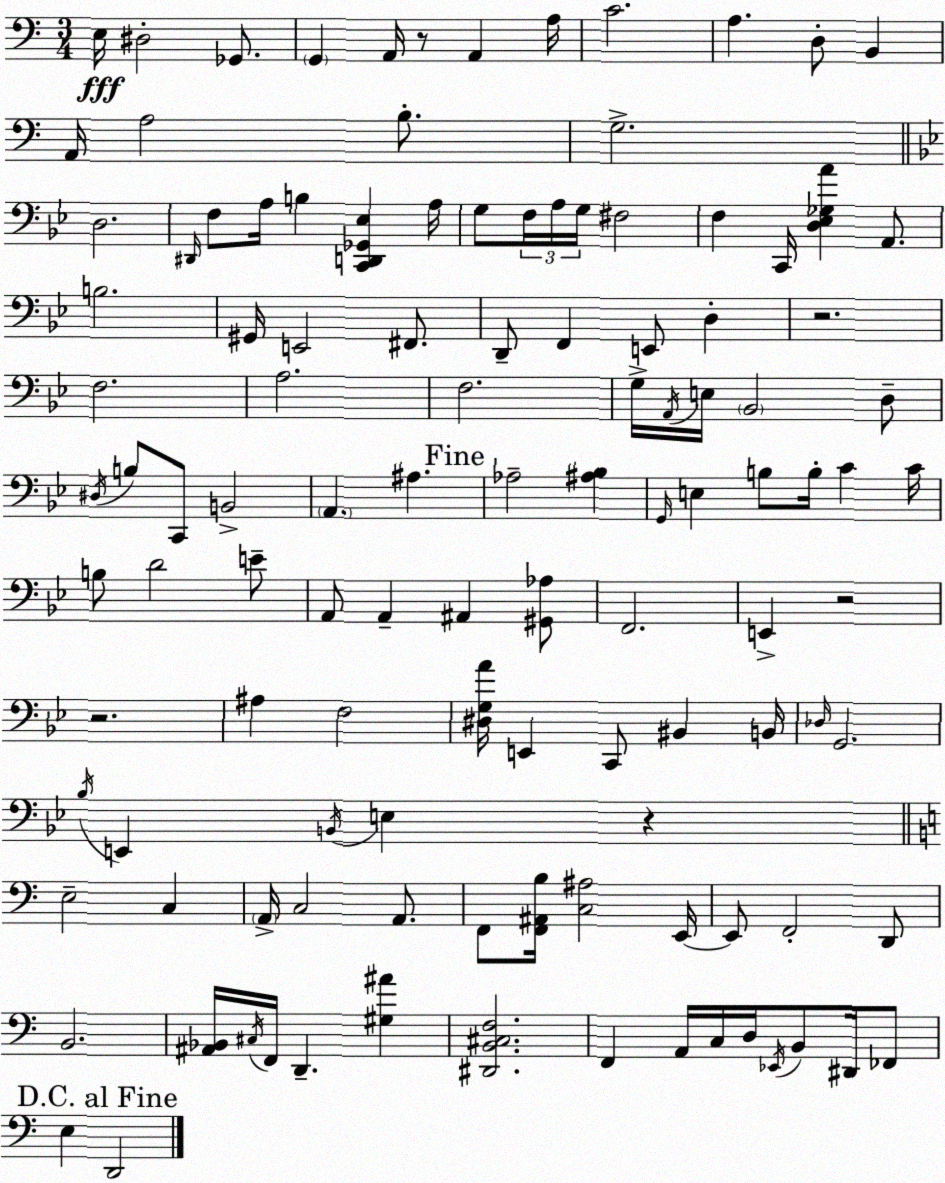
X:1
T:
M:3/4
L:1/8
K:Am clef=bass
!fff!E,/2 .^D,4 _G,,3/2 | G,,2 A,,/2 z A,,2 A,/2 | C6 | A,3 .D, B,,2 |
A,,/2 A,4 .B,3/2 | !accent!G,6 ||
K:Gm clef=bass
D,6 | {^D,,/2} F, A,/2 =B,2 [C,,=D,,_G,,E,]2 A,/2 | G, (3F,/2 A,/2 G,/2 ^F,4 | F,2 C,,/2 [D,E,_G,A]2 A,,3/2 |
=B,6 | ^G,,/2 =E,,4 ^F,,3/2 | !tenuto!D,, F,,2 =E,, .D,2 | z6 |
F,6 | A,6 | F,6 | !accent!G,/2 {/A,,/2} =E,/2 B,,4 !tenuto!D, |
{/^D,/2} =B, C,, !accent!=B,,4 | A,,3 ^A,3 "^Fine"| !tenuto!_A,4 [^A,B,]2 | {G,,/2} =E,2 =B, .=B,/2 C2 C/2 |
=B, D4 !tenuto!=E | A,, !tenuto!A,,2 ^A,,2 [^G,,_A,] | F,,6 | !accent!=E,,2 z4 |
z6 | ^A,2 F,4 | [^D,G,A]/2 =E,,2 C,, ^B,,2 =B,,/2 | {_D,/2} G,,6 |
{/B,/2} =E,,2 {/=B,,/2} =E,2 z2 ||
K:Am clef=bass
!tenuto!E,4 C,2 | !accent!A,,/2 C,4 A,,3/2 | F,, [F,,^A,,B,]/2 [C,^A,]4 E,,/2- | E,, .F,,4 D,, |
B,,6 | [^A,,_B,,]/2 {/^C,/2} F,,/2 !tenuto!D,,3 [^G,^A]2 | [^D,,B,,^C,F,]6 | F,,2 A,,/2 C,/2 D,/2 {/_E,,/2} B,, ^D,,/2 _F,, |
E,2 D,,4 "^D.C. al Fine"|]